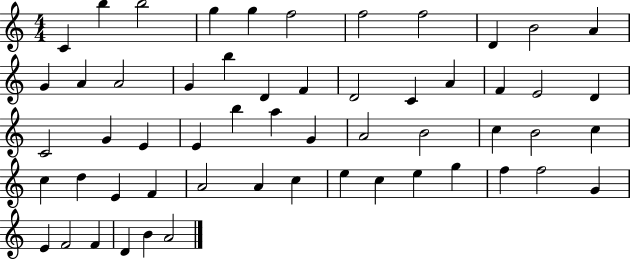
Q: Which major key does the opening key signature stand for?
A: C major